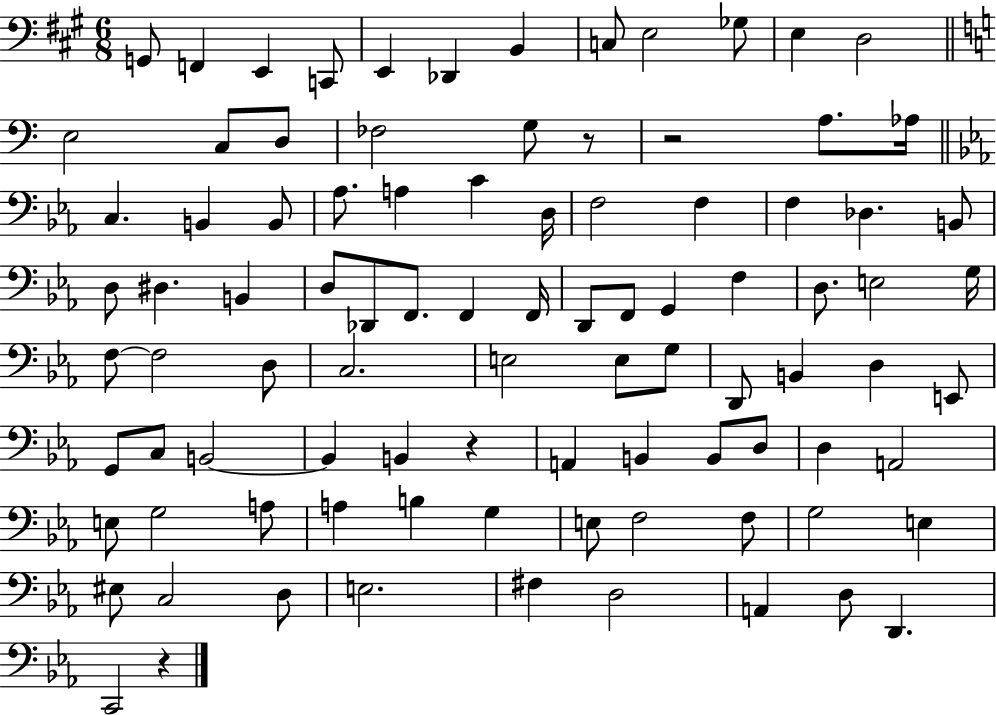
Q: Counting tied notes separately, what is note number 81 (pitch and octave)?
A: C3